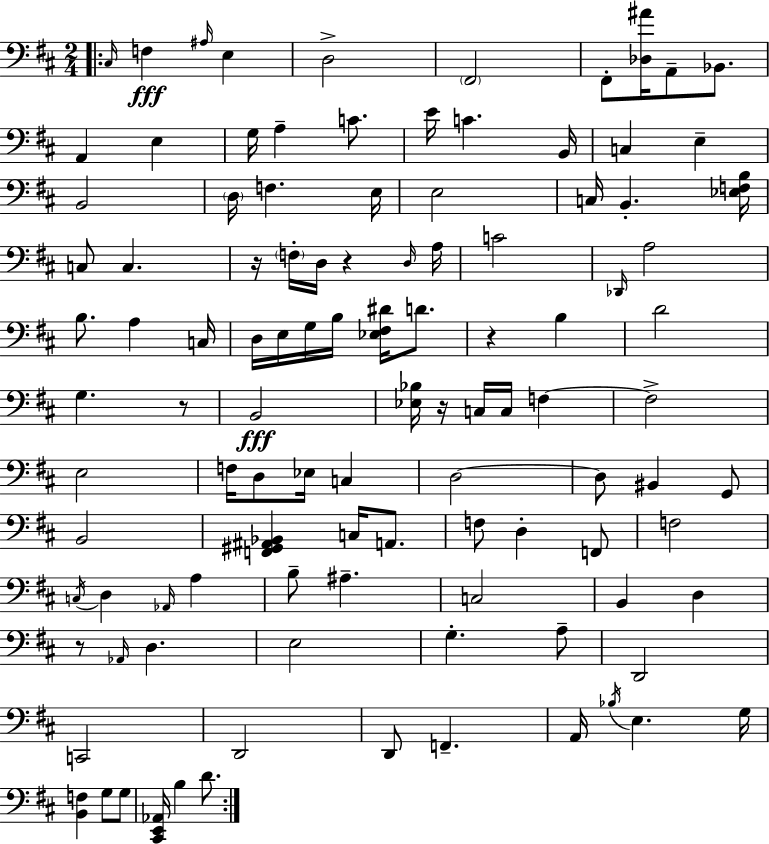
{C#3/s} F3/q {A#3/s} E3/q D3/h F#2/h F#2/e [Db3,A#4]/s A2/e Bb2/e. A2/q E3/q G3/s A3/q C4/e. E4/s C4/q. B2/s C3/q E3/q B2/h D3/s F3/q. E3/s E3/h C3/s B2/q. [Eb3,F3,B3]/s C3/e C3/q. R/s F3/s D3/s R/q {D3/s} A3/s C4/h {Db2/s} A3/h B3/e. A3/q C3/s D3/s E3/s G3/s B3/s [Eb3,F#3,D#4]/s D4/e. R/q B3/q D4/h G3/q. R/e B2/h [Eb3,Bb3]/s R/s C3/s C3/s F3/q F3/h E3/h F3/s D3/e Eb3/s C3/q D3/h D3/e B#2/q G2/e B2/h [F2,G#2,A#2,Bb2]/q C3/s A2/e. F3/e D3/q F2/e F3/h {C3/s} D3/q {Ab2/s} A3/q B3/e A#3/q. C3/h B2/q D3/q R/e {Ab2/s} D3/q. E3/h G3/q. A3/e D2/h C2/h D2/h D2/e F2/q. A2/s {Bb3/s} E3/q. G3/s [B2,F3]/q G3/e G3/e [C#2,E2,Ab2]/s B3/q D4/e.